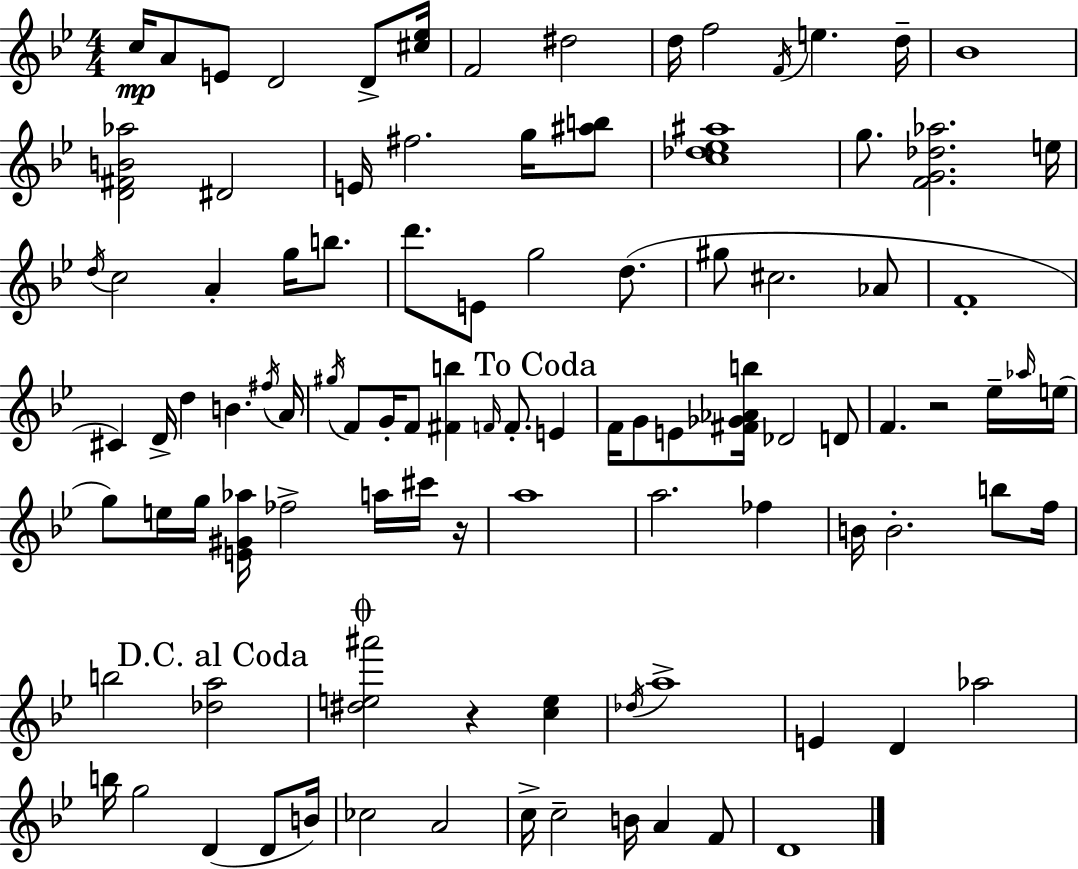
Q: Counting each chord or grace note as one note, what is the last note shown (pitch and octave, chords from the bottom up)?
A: D4